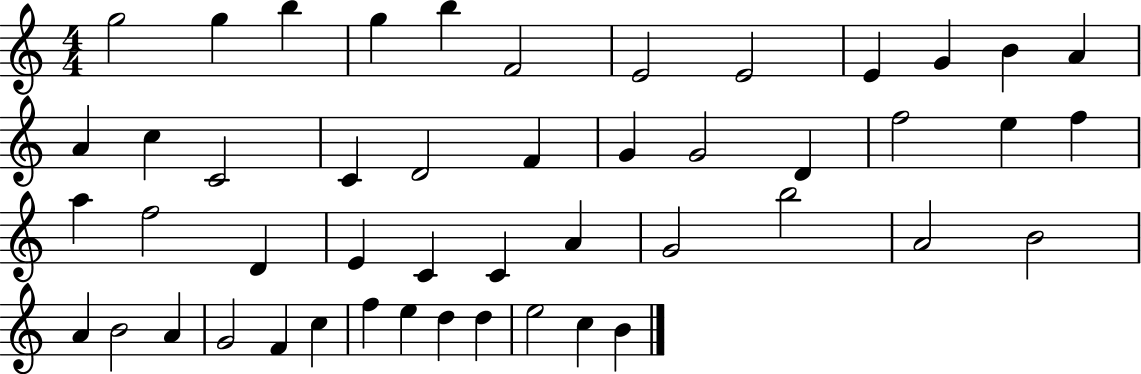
X:1
T:
M:4/4
L:1/8
K:C
g4 g2 b2 | g2 b2 F4 | E4 E4 | E2 G2 B2 A2 |
A2 c2 C4 | C2 D4 F2 | G2 G4 D2 | f4 e2 f2 |
a2 f4 D2 | E2 C2 C2 A2 | G4 b4 | A4 B4 |
A2 B4 A2 | G4 F2 c2 | f2 e2 d2 d2 | e4 c2 B2 |]